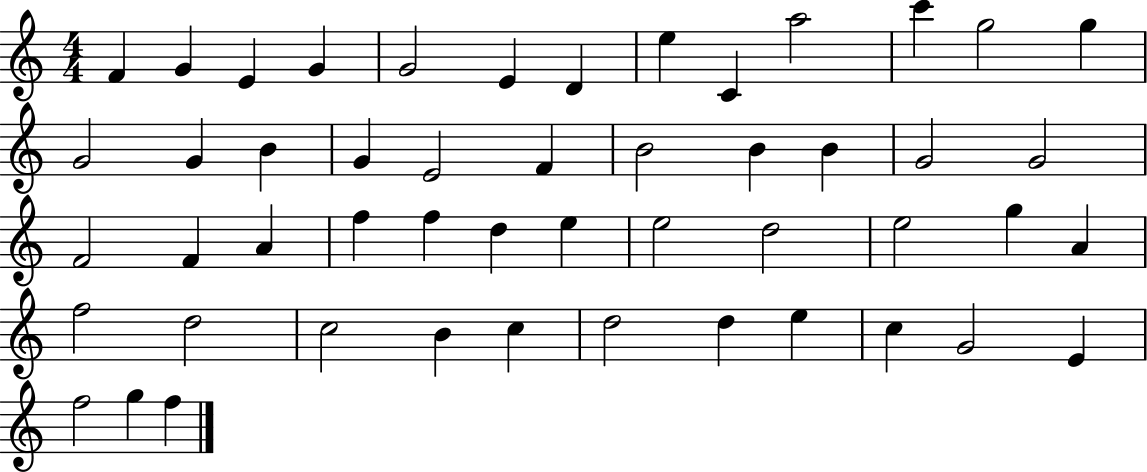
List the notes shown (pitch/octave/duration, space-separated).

F4/q G4/q E4/q G4/q G4/h E4/q D4/q E5/q C4/q A5/h C6/q G5/h G5/q G4/h G4/q B4/q G4/q E4/h F4/q B4/h B4/q B4/q G4/h G4/h F4/h F4/q A4/q F5/q F5/q D5/q E5/q E5/h D5/h E5/h G5/q A4/q F5/h D5/h C5/h B4/q C5/q D5/h D5/q E5/q C5/q G4/h E4/q F5/h G5/q F5/q